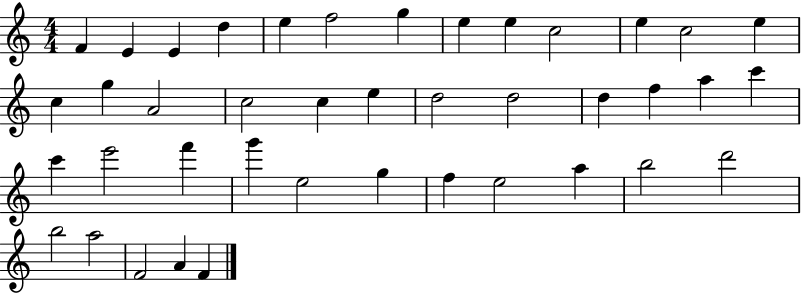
F4/q E4/q E4/q D5/q E5/q F5/h G5/q E5/q E5/q C5/h E5/q C5/h E5/q C5/q G5/q A4/h C5/h C5/q E5/q D5/h D5/h D5/q F5/q A5/q C6/q C6/q E6/h F6/q G6/q E5/h G5/q F5/q E5/h A5/q B5/h D6/h B5/h A5/h F4/h A4/q F4/q